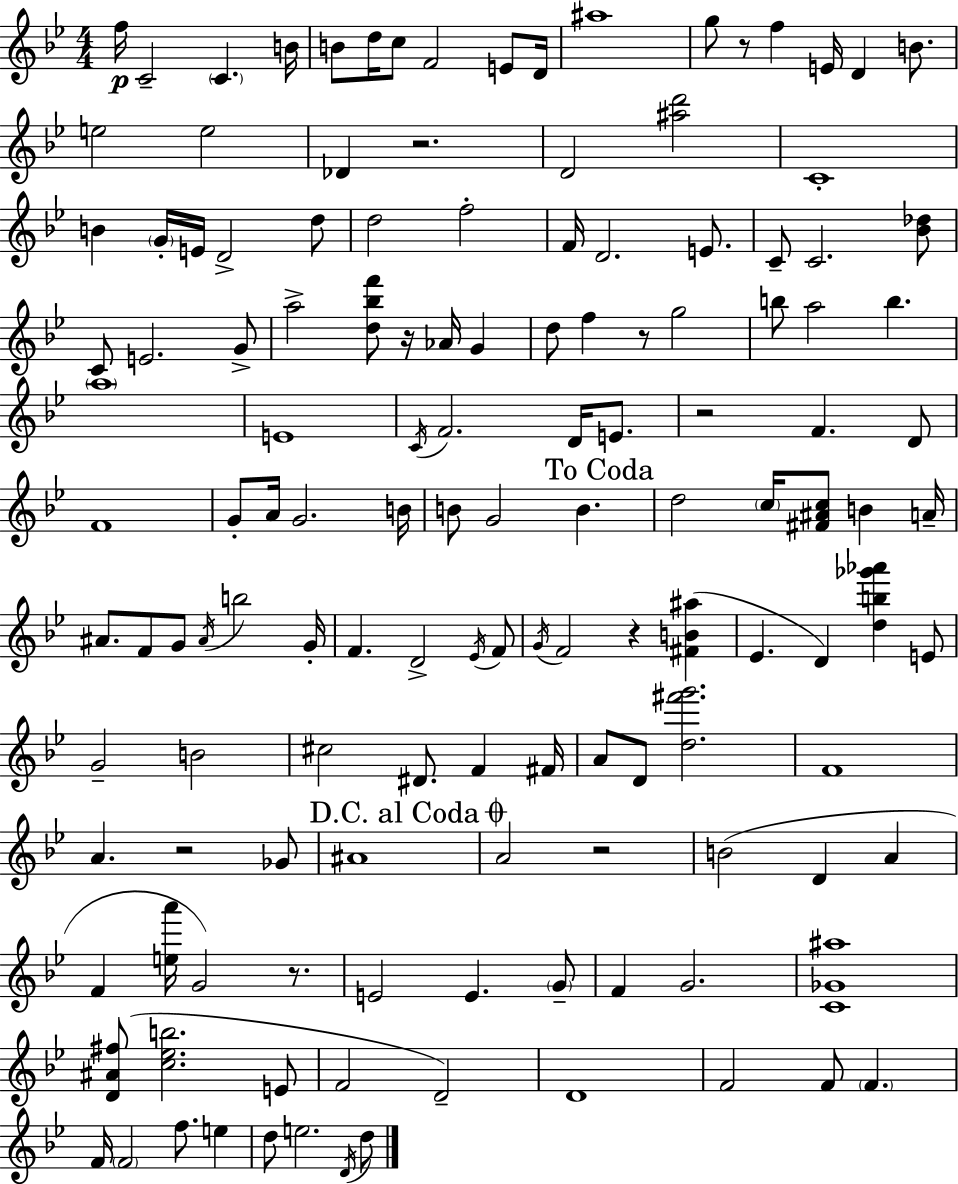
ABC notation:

X:1
T:
M:4/4
L:1/8
K:Gm
!p!f/2 !tenuto!C4 C3 =B/2 | =B d/2 c F4 =E D/2 | ^a8 | g z f2 =E/2 D2 =B3/2 |
=e4 =e4 | _D2 z6 | D4 [^ad']4 | .C8 |
=B2 .G/2 =E/2 !accent!D4 d | d4 .f4 | F/2 D6 =E3/2 | !tenuto!C C6 [B_d] |
C =E6 !accent!G | !accent!a4 [dbf'] z/2 _A/2 G2 | d f2 z g4 | =b a4 =b3 |
a8 | =E8 | {/C/2} F6 D/2 =E3/2 | z4 F3 D |
F8 | .G A/2 G6 =B/2 | =B G4 =B3 "^To Coda"| d4 c/2 [^F^Ac] =B2 !tenuto!=A/2 |
^A3/2 F G {/^A/2} =b4 .G/2 | F3 !accent!D4 {/E/2} F | {/G/2} F4 z2 ([^F=B^a]2 | E3 D2) [d=b_g'_a']2 =E |
!tenuto!G4 =B4 | ^c4 ^D3/2 F2 ^F/2 | A D [d^f'g']6 | F8 |
A3 z4 _G | ^A8 "^D.C. al Coda"| !coda!A4 z4 | (=B4 D2 A2 |
F2 [=ea']/2 G4) z3/2 | =E4 =E3 !tenuto!G | F2 G6 | [C_G^a]8 |
([D^A^f] [ce=b]6 =E | F4 !tenuto!D4) | D8 | F4 F F3 |
F/2 F4 f3/2 =e2 | d =e6 {/D/2} d |]